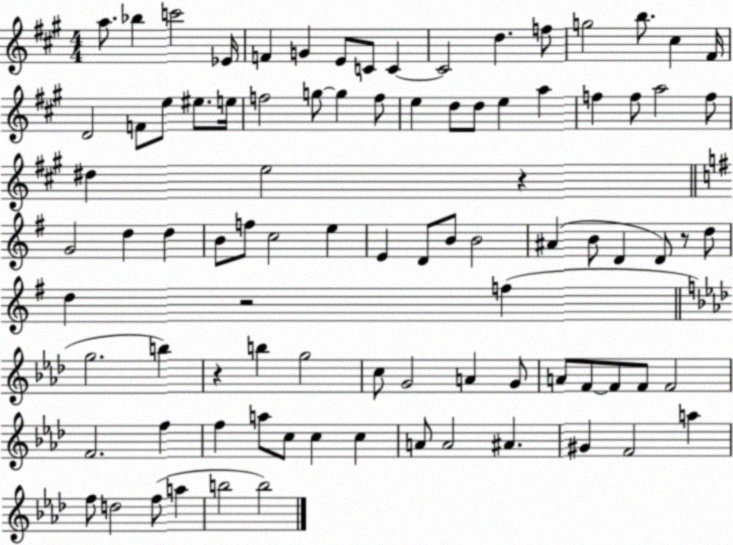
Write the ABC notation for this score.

X:1
T:
M:4/4
L:1/8
K:A
a3/2 _b2 =c'4 _E/2 | =F2 =G2 E =C =C2- | =C4 d3 =f | =g4 b3/2 c2 F/2 |
D4 =F e ^e3/2 =e/2 | =f4 =g- =g2 =f | e2 d d e2 a2 | =f2 =f a4 =f |
^d2 e4 z2 ||
K:Em
G4 d2 d2 | B =f c4 e2 | E2 D B B4 | (^A2 B D2 D) z d |
d2 z4 (=f2 ||
K:Ab
g6 =b2) | z2 =b2 g4 | c G4 =A2 G | =A F- F F F4 |
F6 f2 | f2 =a c c2 c2 | =A =A4 ^A3 | ^G2 F4 =a2 |
f =d4 (f =a2 | =b4 =b4) |]